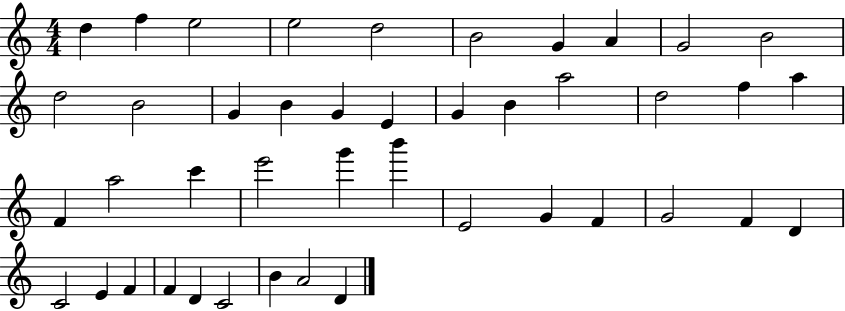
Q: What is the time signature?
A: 4/4